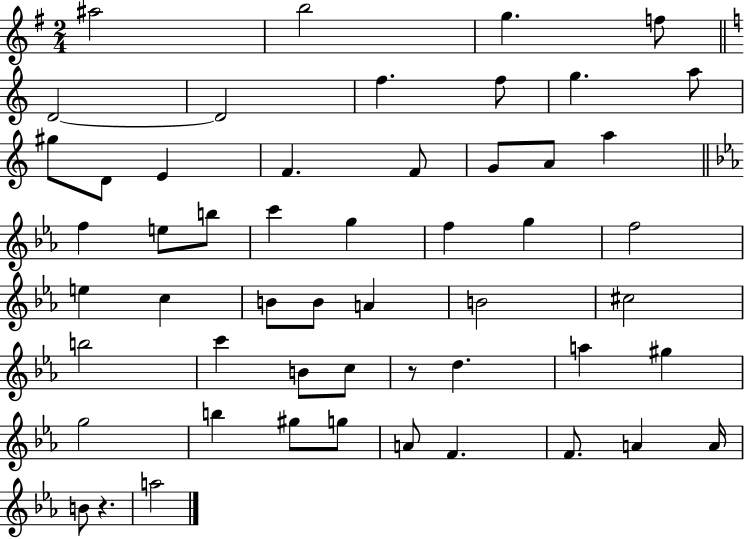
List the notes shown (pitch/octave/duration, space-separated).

A#5/h B5/h G5/q. F5/e D4/h D4/h F5/q. F5/e G5/q. A5/e G#5/e D4/e E4/q F4/q. F4/e G4/e A4/e A5/q F5/q E5/e B5/e C6/q G5/q F5/q G5/q F5/h E5/q C5/q B4/e B4/e A4/q B4/h C#5/h B5/h C6/q B4/e C5/e R/e D5/q. A5/q G#5/q G5/h B5/q G#5/e G5/e A4/e F4/q. F4/e. A4/q A4/s B4/e R/q. A5/h